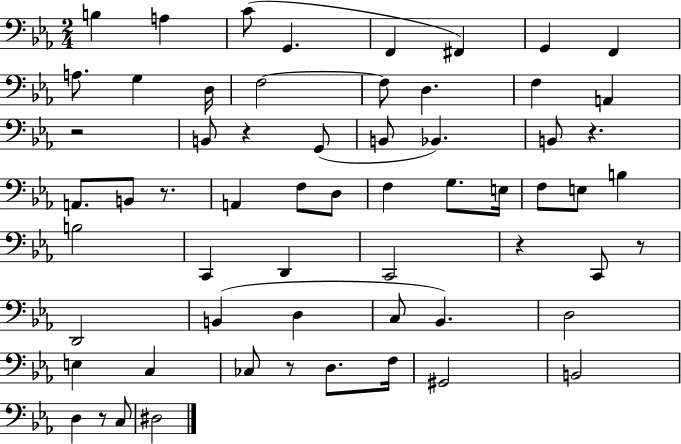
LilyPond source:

{
  \clef bass
  \numericTimeSignature
  \time 2/4
  \key ees \major
  b4 a4 | c'8( g,4. | f,4 fis,4) | g,4 f,4 | \break a8. g4 d16 | f2~ | f8 d4. | f4 a,4 | \break r2 | b,8 r4 g,8( | b,8 bes,4.) | b,8 r4. | \break a,8. b,8 r8. | a,4 f8 d8 | f4 g8. e16 | f8 e8 b4 | \break b2 | c,4 d,4 | c,2 | r4 c,8 r8 | \break d,2 | b,4( d4 | c8 bes,4.) | d2 | \break e4 c4 | ces8 r8 d8. f16 | gis,2 | b,2 | \break d4 r8 c8 | dis2 | \bar "|."
}